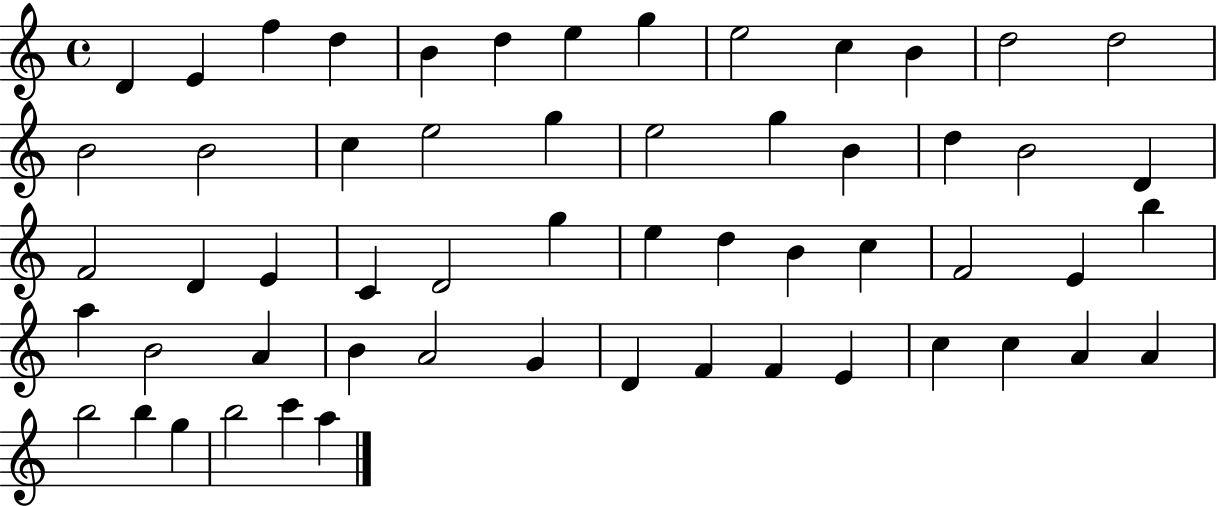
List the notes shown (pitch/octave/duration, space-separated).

D4/q E4/q F5/q D5/q B4/q D5/q E5/q G5/q E5/h C5/q B4/q D5/h D5/h B4/h B4/h C5/q E5/h G5/q E5/h G5/q B4/q D5/q B4/h D4/q F4/h D4/q E4/q C4/q D4/h G5/q E5/q D5/q B4/q C5/q F4/h E4/q B5/q A5/q B4/h A4/q B4/q A4/h G4/q D4/q F4/q F4/q E4/q C5/q C5/q A4/q A4/q B5/h B5/q G5/q B5/h C6/q A5/q